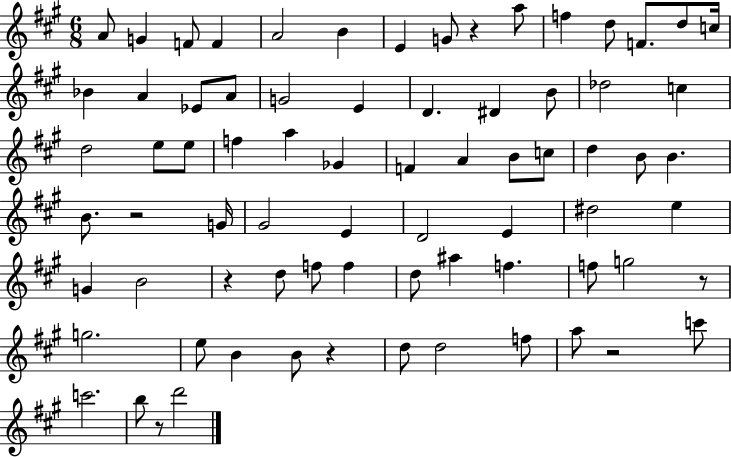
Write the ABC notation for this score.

X:1
T:
M:6/8
L:1/8
K:A
A =G2 =F =F2 | A4 B2 | E2 =G z2 a | =f2 d =F3/2 d =c/2 |
_B2 A2 _E A | =G4 E2 | D3 ^D2 B | _d4 =c2 |
d4 e e | =f2 a2 _G2 | =F2 A2 B =c | d2 B B3 |
B3/2 z4 =G/2 | G4 E2 | D4 E2 | ^d4 e2 |
=G2 B4 | z2 d =f =f2 | d ^a2 =f3 | =f =g4 z |
=g6 | e B2 B z2 | d d4 =f | a z4 =c' |
=c'6 | b z d'4 |]